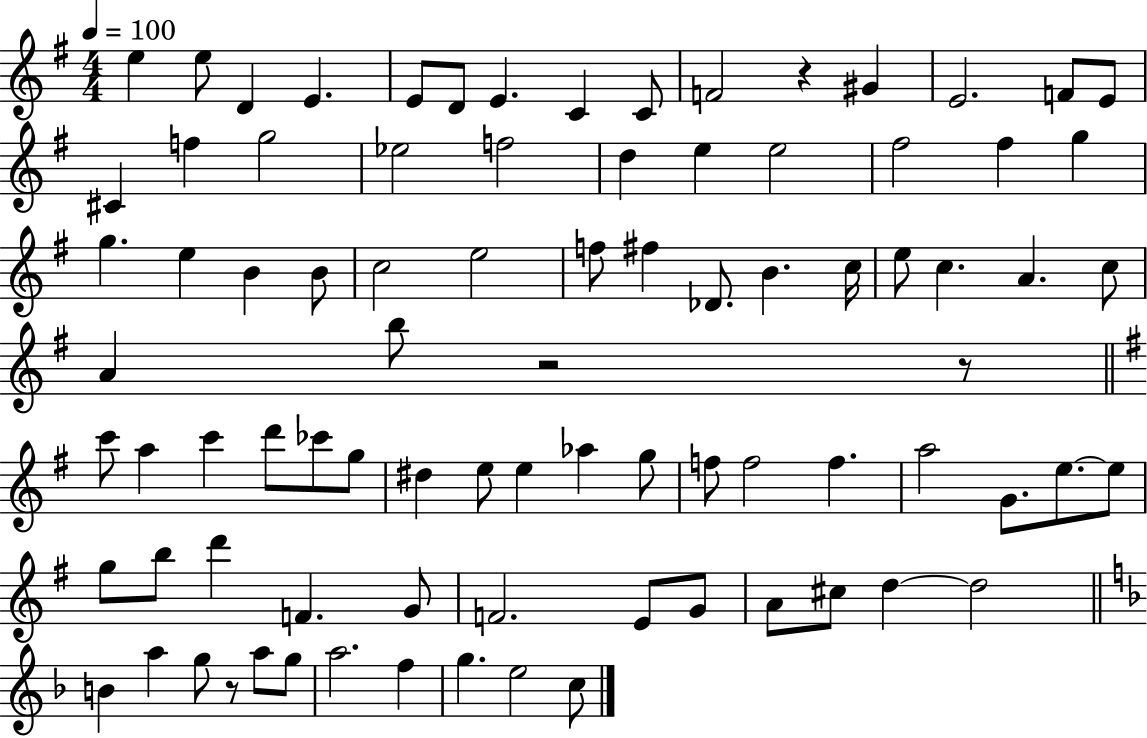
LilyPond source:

{
  \clef treble
  \numericTimeSignature
  \time 4/4
  \key g \major
  \tempo 4 = 100
  e''4 e''8 d'4 e'4. | e'8 d'8 e'4. c'4 c'8 | f'2 r4 gis'4 | e'2. f'8 e'8 | \break cis'4 f''4 g''2 | ees''2 f''2 | d''4 e''4 e''2 | fis''2 fis''4 g''4 | \break g''4. e''4 b'4 b'8 | c''2 e''2 | f''8 fis''4 des'8. b'4. c''16 | e''8 c''4. a'4. c''8 | \break a'4 b''8 r2 r8 | \bar "||" \break \key e \minor c'''8 a''4 c'''4 d'''8 ces'''8 g''8 | dis''4 e''8 e''4 aes''4 g''8 | f''8 f''2 f''4. | a''2 g'8. e''8.~ e''8 | \break g''8 b''8 d'''4 f'4. g'8 | f'2. e'8 g'8 | a'8 cis''8 d''4~ d''2 | \bar "||" \break \key d \minor b'4 a''4 g''8 r8 a''8 g''8 | a''2. f''4 | g''4. e''2 c''8 | \bar "|."
}